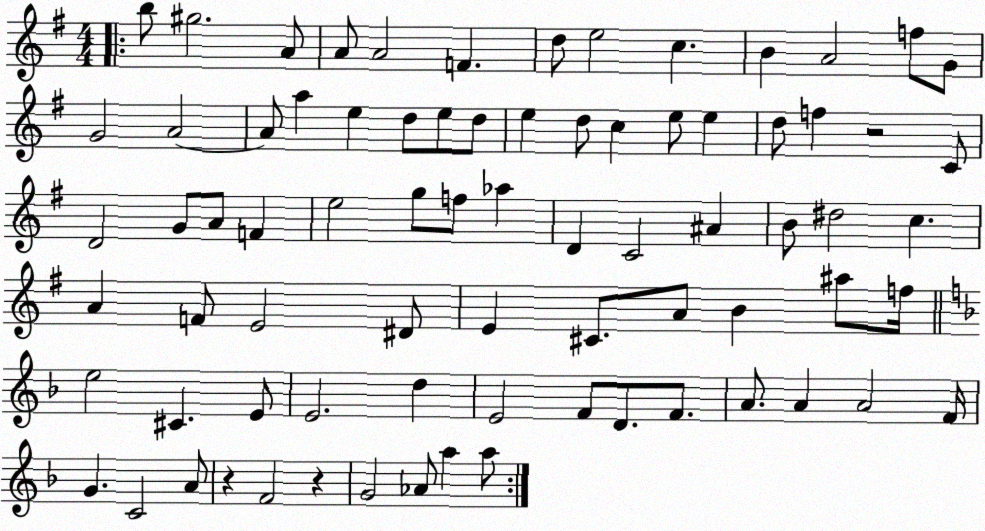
X:1
T:
M:4/4
L:1/8
K:G
|: b ^g6 A | A A4 =F3 | d e4 c3 | B2 A4 =f G |
G4 A4- | A a2 e2 d e d | e2 d c2 e e2 | d =f2 z4 C |
D4 G A =F2 | e4 g =f _a2 | D2 C4 ^A2 | B ^d4 c3 |
A2 =F E4 ^D | E2 ^C3/2 A B2 ^a =f/2 ||
K:F
e4 ^C3 E | E6 d2 | E4 F D3/2 F3/2 | A3/2 A2 A4 F/2 |
G3 C4 A | z2 F4 z2 | G4 _A =a2 =a :|